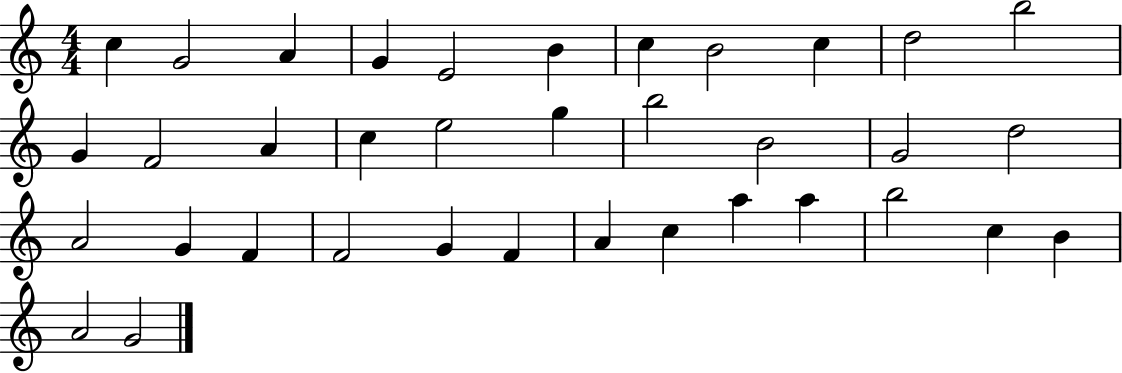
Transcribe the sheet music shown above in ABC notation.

X:1
T:
M:4/4
L:1/8
K:C
c2 G4 A2 | G2 E4 B2 | c2 B4 c2 | d4 b4 |
G2 F4 A2 | c2 e4 g2 | b4 B4 | G4 d4 |
A4 G2 F2 | F4 G2 F2 | A2 c2 a2 a2 | b4 c2 B2 |
A4 G4 |]